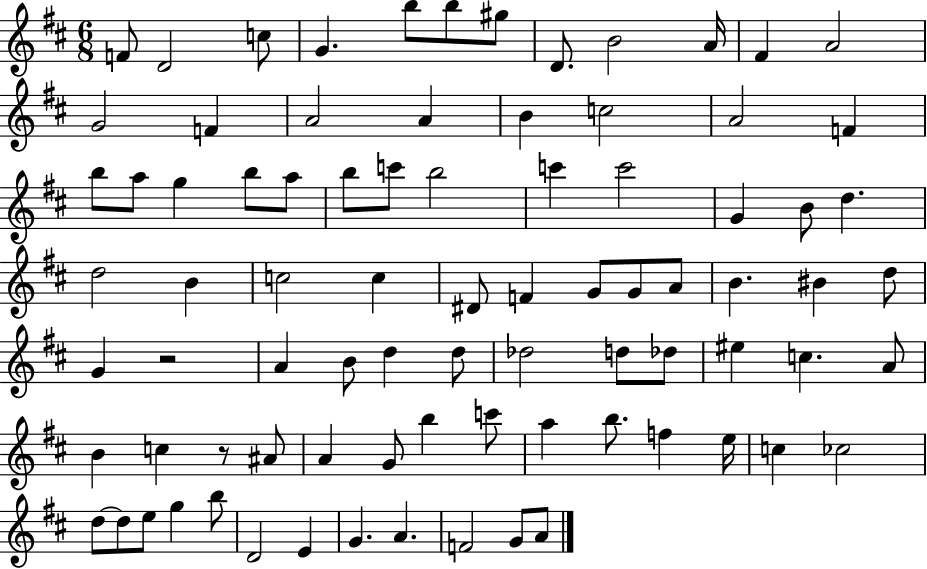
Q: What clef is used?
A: treble